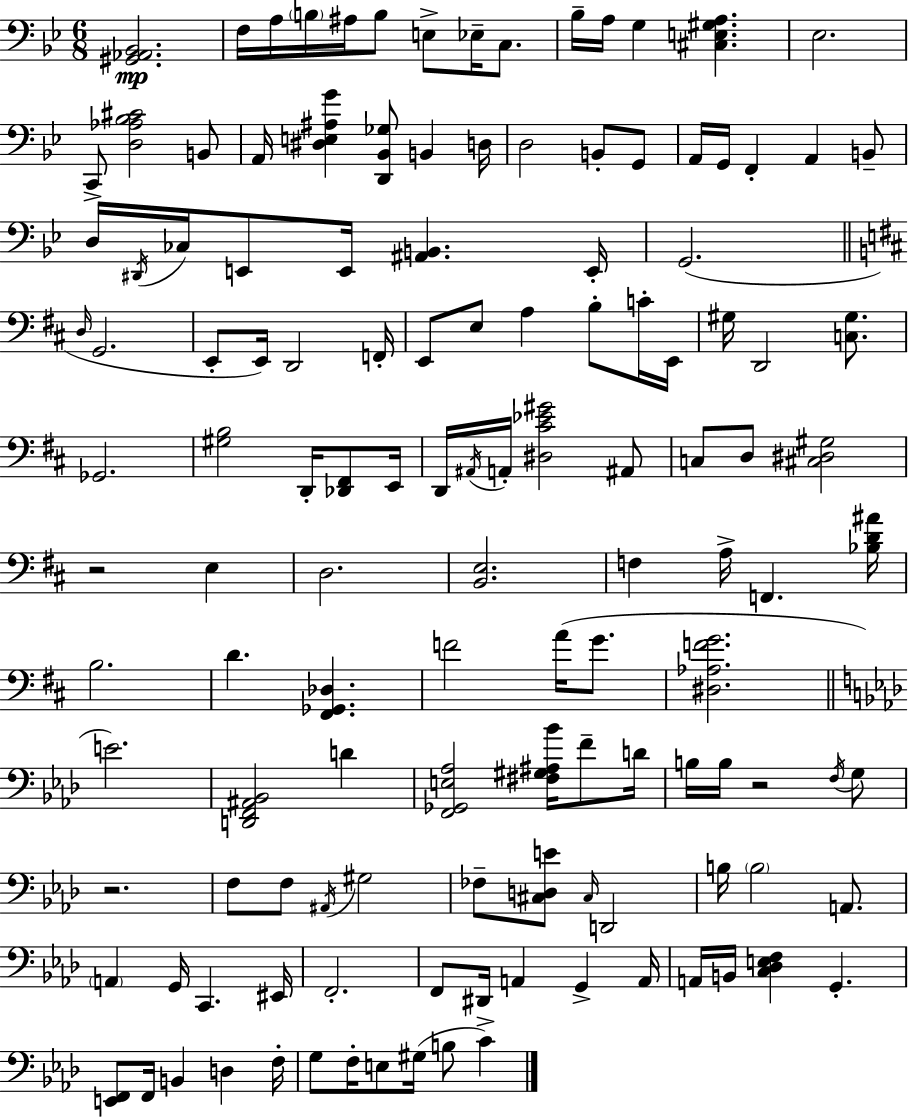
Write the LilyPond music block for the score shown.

{
  \clef bass
  \numericTimeSignature
  \time 6/8
  \key g \minor
  <gis, aes, bes,>2.\mp | f16 a16 \parenthesize b16 ais16 b8 e8-> ees16-- c8. | bes16-- a16 g4 <cis e gis a>4. | ees2. | \break c,8-> <d aes bes cis'>2 b,8 | a,16 <dis e ais g'>4 <d, bes, ges>8 b,4 d16 | d2 b,8-. g,8 | a,16 g,16 f,4-. a,4 b,8-- | \break d16 \acciaccatura { dis,16 } ces16 e,8 e,16 <ais, b,>4. e,16-. | g,2.( | \bar "||" \break \key b \minor \grace { d16 } g,2. | e,8-. e,16) d,2 f,16-. | e,8 e8 a4 b8-. c'16-. e,16 | gis16 d,2 <c gis>8. | \break ges,2. | <gis b>2 d,16-. <des, fis,>8 e,16 | d,16 \acciaccatura { ais,16 } a,16-. <dis cis' ees' gis'>2 ais,8 | c8 d8 <cis dis gis>2 | \break r2 e4 | d2. | <b, e>2. | f4 a16-> f,4. <bes d' ais'>16 | \break b2. | d'4. <fis, ges, des>4. | f'2 a'16( g'8. | <dis aes f' g'>2. | \break \bar "||" \break \key aes \major e'2.) | <d, f, ais, bes,>2 d'4 | <f, ges, e aes>2 <fis gis ais bes'>16 f'8-- d'16 | b16 b16 r2 \acciaccatura { f16 } g8 | \break r2. | f8 f8 \acciaccatura { ais,16 } gis2 | fes8-- <cis d e'>8 \grace { cis16 } d,2 | b16 \parenthesize b2 a,8. | \break \parenthesize a,4 g,16 c,4. eis,16 | f,2.-. | f,8 dis,16 a,4 g,4-> a,16 | a,16 b,16 <c des e f>4 g,4.-. | \break <e, f,>8 f,16 b,4 d4 f16-. | g8 f16-. e8 gis16( b8 c'4->) | \bar "|."
}